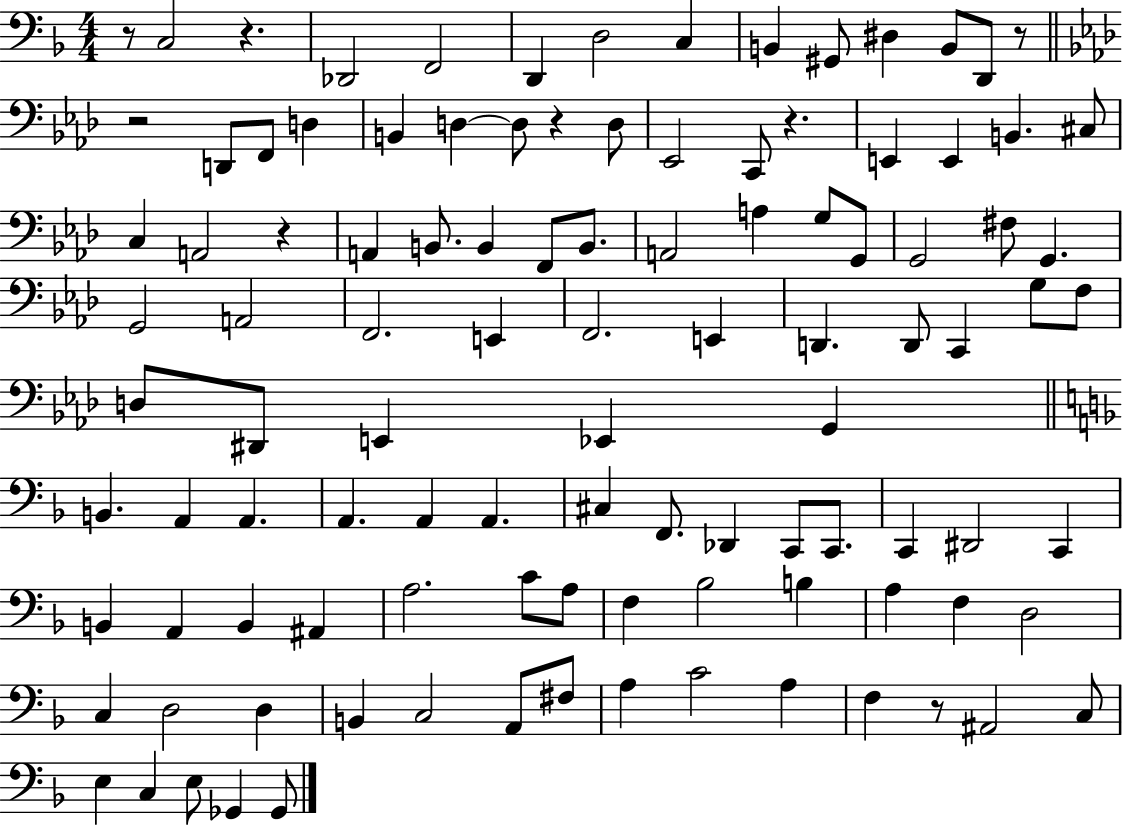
X:1
T:
M:4/4
L:1/8
K:F clef=bass
z C,4 z3 | _D,,4 F,,4 | D,,2 D,4 C,2 | =B,,2 ^G,, ^D,2 =B,, =D,, z ||
K:Ab clef=bass
z4 =D,, F,, =D,2 | =B,,2 =D,2- =D, z2 =D, | E,,4 C,, z3 | =E,,2 =E,,2 =B,,3 ^C, |
C,2 =A,,4 z2 | =A,,2 =B,,3/2 =B,,2 F,, =B,,3/2 | =A,,4 =A,2 G, G,, | G,,4 ^F, G,,3 |
G,,4 =A,,4 | F,,6 =E,,2 | F,,6 =E,,2 | =D,,3 =D,, C,,2 G, F, |
=D, ^D,, =E,,2 _E,,2 G,,2 ||
K:F clef=bass
=B,,3 A,,2 A,,3 | A,,3 A,,2 A,,3 | ^C,2 F,,3/2 _D,,2 =C,, =C,,3/2 | C,,2 ^D,,4 C,,2 |
=B,,2 A,,2 =B,,2 ^A,,2 | A,6 C A, | F,2 B,4 =B,2 | A,2 F,2 D,4 |
C,2 D,4 D,2 | =B,,2 C,4 A,, ^F, | A,2 C4 A,2 | F,2 z ^A,,4 C, |
E,2 C,2 E, _G,,2 _G,, |]